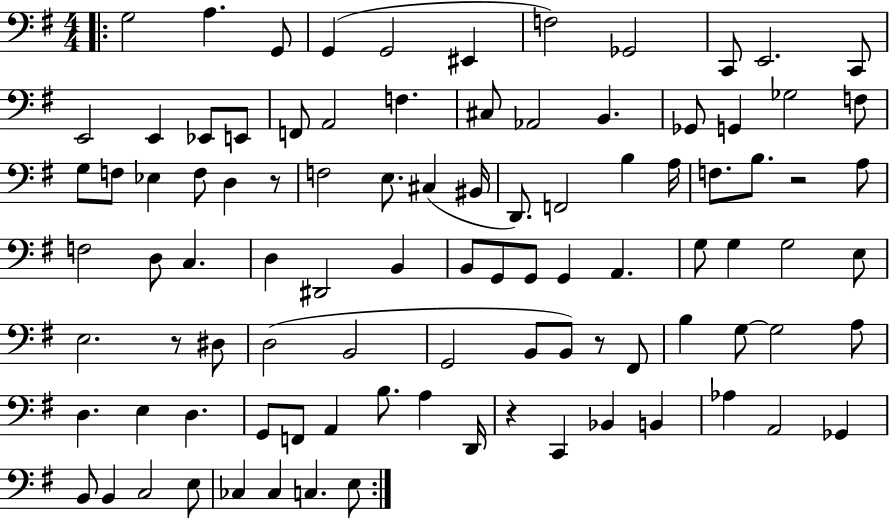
G3/h A3/q. G2/e G2/q G2/h E#2/q F3/h Gb2/h C2/e E2/h. C2/e E2/h E2/q Eb2/e E2/e F2/e A2/h F3/q. C#3/e Ab2/h B2/q. Gb2/e G2/q Gb3/h F3/e G3/e F3/e Eb3/q F3/e D3/q R/e F3/h E3/e. C#3/q B#2/s D2/e. F2/h B3/q A3/s F3/e. B3/e. R/h A3/e F3/h D3/e C3/q. D3/q D#2/h B2/q B2/e G2/e G2/e G2/q A2/q. G3/e G3/q G3/h E3/e E3/h. R/e D#3/e D3/h B2/h G2/h B2/e B2/e R/e F#2/e B3/q G3/e G3/h A3/e D3/q. E3/q D3/q. G2/e F2/e A2/q B3/e. A3/q D2/s R/q C2/q Bb2/q B2/q Ab3/q A2/h Gb2/q B2/e B2/q C3/h E3/e Cb3/q Cb3/q C3/q. E3/e